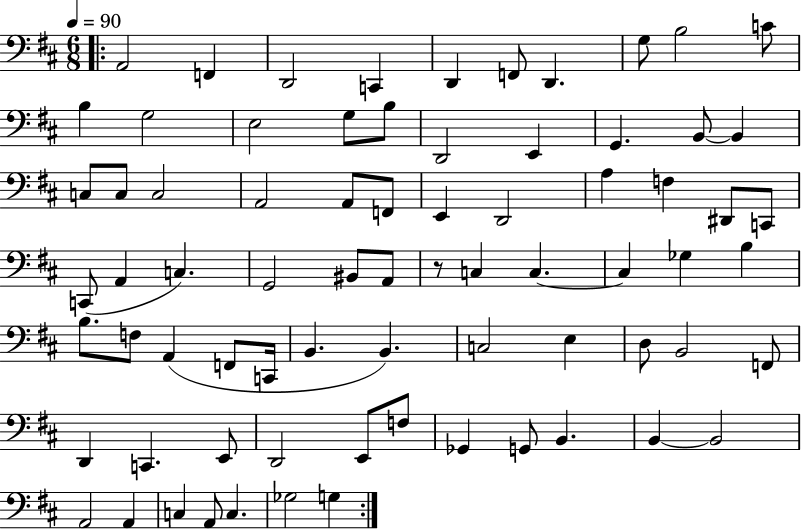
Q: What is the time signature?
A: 6/8